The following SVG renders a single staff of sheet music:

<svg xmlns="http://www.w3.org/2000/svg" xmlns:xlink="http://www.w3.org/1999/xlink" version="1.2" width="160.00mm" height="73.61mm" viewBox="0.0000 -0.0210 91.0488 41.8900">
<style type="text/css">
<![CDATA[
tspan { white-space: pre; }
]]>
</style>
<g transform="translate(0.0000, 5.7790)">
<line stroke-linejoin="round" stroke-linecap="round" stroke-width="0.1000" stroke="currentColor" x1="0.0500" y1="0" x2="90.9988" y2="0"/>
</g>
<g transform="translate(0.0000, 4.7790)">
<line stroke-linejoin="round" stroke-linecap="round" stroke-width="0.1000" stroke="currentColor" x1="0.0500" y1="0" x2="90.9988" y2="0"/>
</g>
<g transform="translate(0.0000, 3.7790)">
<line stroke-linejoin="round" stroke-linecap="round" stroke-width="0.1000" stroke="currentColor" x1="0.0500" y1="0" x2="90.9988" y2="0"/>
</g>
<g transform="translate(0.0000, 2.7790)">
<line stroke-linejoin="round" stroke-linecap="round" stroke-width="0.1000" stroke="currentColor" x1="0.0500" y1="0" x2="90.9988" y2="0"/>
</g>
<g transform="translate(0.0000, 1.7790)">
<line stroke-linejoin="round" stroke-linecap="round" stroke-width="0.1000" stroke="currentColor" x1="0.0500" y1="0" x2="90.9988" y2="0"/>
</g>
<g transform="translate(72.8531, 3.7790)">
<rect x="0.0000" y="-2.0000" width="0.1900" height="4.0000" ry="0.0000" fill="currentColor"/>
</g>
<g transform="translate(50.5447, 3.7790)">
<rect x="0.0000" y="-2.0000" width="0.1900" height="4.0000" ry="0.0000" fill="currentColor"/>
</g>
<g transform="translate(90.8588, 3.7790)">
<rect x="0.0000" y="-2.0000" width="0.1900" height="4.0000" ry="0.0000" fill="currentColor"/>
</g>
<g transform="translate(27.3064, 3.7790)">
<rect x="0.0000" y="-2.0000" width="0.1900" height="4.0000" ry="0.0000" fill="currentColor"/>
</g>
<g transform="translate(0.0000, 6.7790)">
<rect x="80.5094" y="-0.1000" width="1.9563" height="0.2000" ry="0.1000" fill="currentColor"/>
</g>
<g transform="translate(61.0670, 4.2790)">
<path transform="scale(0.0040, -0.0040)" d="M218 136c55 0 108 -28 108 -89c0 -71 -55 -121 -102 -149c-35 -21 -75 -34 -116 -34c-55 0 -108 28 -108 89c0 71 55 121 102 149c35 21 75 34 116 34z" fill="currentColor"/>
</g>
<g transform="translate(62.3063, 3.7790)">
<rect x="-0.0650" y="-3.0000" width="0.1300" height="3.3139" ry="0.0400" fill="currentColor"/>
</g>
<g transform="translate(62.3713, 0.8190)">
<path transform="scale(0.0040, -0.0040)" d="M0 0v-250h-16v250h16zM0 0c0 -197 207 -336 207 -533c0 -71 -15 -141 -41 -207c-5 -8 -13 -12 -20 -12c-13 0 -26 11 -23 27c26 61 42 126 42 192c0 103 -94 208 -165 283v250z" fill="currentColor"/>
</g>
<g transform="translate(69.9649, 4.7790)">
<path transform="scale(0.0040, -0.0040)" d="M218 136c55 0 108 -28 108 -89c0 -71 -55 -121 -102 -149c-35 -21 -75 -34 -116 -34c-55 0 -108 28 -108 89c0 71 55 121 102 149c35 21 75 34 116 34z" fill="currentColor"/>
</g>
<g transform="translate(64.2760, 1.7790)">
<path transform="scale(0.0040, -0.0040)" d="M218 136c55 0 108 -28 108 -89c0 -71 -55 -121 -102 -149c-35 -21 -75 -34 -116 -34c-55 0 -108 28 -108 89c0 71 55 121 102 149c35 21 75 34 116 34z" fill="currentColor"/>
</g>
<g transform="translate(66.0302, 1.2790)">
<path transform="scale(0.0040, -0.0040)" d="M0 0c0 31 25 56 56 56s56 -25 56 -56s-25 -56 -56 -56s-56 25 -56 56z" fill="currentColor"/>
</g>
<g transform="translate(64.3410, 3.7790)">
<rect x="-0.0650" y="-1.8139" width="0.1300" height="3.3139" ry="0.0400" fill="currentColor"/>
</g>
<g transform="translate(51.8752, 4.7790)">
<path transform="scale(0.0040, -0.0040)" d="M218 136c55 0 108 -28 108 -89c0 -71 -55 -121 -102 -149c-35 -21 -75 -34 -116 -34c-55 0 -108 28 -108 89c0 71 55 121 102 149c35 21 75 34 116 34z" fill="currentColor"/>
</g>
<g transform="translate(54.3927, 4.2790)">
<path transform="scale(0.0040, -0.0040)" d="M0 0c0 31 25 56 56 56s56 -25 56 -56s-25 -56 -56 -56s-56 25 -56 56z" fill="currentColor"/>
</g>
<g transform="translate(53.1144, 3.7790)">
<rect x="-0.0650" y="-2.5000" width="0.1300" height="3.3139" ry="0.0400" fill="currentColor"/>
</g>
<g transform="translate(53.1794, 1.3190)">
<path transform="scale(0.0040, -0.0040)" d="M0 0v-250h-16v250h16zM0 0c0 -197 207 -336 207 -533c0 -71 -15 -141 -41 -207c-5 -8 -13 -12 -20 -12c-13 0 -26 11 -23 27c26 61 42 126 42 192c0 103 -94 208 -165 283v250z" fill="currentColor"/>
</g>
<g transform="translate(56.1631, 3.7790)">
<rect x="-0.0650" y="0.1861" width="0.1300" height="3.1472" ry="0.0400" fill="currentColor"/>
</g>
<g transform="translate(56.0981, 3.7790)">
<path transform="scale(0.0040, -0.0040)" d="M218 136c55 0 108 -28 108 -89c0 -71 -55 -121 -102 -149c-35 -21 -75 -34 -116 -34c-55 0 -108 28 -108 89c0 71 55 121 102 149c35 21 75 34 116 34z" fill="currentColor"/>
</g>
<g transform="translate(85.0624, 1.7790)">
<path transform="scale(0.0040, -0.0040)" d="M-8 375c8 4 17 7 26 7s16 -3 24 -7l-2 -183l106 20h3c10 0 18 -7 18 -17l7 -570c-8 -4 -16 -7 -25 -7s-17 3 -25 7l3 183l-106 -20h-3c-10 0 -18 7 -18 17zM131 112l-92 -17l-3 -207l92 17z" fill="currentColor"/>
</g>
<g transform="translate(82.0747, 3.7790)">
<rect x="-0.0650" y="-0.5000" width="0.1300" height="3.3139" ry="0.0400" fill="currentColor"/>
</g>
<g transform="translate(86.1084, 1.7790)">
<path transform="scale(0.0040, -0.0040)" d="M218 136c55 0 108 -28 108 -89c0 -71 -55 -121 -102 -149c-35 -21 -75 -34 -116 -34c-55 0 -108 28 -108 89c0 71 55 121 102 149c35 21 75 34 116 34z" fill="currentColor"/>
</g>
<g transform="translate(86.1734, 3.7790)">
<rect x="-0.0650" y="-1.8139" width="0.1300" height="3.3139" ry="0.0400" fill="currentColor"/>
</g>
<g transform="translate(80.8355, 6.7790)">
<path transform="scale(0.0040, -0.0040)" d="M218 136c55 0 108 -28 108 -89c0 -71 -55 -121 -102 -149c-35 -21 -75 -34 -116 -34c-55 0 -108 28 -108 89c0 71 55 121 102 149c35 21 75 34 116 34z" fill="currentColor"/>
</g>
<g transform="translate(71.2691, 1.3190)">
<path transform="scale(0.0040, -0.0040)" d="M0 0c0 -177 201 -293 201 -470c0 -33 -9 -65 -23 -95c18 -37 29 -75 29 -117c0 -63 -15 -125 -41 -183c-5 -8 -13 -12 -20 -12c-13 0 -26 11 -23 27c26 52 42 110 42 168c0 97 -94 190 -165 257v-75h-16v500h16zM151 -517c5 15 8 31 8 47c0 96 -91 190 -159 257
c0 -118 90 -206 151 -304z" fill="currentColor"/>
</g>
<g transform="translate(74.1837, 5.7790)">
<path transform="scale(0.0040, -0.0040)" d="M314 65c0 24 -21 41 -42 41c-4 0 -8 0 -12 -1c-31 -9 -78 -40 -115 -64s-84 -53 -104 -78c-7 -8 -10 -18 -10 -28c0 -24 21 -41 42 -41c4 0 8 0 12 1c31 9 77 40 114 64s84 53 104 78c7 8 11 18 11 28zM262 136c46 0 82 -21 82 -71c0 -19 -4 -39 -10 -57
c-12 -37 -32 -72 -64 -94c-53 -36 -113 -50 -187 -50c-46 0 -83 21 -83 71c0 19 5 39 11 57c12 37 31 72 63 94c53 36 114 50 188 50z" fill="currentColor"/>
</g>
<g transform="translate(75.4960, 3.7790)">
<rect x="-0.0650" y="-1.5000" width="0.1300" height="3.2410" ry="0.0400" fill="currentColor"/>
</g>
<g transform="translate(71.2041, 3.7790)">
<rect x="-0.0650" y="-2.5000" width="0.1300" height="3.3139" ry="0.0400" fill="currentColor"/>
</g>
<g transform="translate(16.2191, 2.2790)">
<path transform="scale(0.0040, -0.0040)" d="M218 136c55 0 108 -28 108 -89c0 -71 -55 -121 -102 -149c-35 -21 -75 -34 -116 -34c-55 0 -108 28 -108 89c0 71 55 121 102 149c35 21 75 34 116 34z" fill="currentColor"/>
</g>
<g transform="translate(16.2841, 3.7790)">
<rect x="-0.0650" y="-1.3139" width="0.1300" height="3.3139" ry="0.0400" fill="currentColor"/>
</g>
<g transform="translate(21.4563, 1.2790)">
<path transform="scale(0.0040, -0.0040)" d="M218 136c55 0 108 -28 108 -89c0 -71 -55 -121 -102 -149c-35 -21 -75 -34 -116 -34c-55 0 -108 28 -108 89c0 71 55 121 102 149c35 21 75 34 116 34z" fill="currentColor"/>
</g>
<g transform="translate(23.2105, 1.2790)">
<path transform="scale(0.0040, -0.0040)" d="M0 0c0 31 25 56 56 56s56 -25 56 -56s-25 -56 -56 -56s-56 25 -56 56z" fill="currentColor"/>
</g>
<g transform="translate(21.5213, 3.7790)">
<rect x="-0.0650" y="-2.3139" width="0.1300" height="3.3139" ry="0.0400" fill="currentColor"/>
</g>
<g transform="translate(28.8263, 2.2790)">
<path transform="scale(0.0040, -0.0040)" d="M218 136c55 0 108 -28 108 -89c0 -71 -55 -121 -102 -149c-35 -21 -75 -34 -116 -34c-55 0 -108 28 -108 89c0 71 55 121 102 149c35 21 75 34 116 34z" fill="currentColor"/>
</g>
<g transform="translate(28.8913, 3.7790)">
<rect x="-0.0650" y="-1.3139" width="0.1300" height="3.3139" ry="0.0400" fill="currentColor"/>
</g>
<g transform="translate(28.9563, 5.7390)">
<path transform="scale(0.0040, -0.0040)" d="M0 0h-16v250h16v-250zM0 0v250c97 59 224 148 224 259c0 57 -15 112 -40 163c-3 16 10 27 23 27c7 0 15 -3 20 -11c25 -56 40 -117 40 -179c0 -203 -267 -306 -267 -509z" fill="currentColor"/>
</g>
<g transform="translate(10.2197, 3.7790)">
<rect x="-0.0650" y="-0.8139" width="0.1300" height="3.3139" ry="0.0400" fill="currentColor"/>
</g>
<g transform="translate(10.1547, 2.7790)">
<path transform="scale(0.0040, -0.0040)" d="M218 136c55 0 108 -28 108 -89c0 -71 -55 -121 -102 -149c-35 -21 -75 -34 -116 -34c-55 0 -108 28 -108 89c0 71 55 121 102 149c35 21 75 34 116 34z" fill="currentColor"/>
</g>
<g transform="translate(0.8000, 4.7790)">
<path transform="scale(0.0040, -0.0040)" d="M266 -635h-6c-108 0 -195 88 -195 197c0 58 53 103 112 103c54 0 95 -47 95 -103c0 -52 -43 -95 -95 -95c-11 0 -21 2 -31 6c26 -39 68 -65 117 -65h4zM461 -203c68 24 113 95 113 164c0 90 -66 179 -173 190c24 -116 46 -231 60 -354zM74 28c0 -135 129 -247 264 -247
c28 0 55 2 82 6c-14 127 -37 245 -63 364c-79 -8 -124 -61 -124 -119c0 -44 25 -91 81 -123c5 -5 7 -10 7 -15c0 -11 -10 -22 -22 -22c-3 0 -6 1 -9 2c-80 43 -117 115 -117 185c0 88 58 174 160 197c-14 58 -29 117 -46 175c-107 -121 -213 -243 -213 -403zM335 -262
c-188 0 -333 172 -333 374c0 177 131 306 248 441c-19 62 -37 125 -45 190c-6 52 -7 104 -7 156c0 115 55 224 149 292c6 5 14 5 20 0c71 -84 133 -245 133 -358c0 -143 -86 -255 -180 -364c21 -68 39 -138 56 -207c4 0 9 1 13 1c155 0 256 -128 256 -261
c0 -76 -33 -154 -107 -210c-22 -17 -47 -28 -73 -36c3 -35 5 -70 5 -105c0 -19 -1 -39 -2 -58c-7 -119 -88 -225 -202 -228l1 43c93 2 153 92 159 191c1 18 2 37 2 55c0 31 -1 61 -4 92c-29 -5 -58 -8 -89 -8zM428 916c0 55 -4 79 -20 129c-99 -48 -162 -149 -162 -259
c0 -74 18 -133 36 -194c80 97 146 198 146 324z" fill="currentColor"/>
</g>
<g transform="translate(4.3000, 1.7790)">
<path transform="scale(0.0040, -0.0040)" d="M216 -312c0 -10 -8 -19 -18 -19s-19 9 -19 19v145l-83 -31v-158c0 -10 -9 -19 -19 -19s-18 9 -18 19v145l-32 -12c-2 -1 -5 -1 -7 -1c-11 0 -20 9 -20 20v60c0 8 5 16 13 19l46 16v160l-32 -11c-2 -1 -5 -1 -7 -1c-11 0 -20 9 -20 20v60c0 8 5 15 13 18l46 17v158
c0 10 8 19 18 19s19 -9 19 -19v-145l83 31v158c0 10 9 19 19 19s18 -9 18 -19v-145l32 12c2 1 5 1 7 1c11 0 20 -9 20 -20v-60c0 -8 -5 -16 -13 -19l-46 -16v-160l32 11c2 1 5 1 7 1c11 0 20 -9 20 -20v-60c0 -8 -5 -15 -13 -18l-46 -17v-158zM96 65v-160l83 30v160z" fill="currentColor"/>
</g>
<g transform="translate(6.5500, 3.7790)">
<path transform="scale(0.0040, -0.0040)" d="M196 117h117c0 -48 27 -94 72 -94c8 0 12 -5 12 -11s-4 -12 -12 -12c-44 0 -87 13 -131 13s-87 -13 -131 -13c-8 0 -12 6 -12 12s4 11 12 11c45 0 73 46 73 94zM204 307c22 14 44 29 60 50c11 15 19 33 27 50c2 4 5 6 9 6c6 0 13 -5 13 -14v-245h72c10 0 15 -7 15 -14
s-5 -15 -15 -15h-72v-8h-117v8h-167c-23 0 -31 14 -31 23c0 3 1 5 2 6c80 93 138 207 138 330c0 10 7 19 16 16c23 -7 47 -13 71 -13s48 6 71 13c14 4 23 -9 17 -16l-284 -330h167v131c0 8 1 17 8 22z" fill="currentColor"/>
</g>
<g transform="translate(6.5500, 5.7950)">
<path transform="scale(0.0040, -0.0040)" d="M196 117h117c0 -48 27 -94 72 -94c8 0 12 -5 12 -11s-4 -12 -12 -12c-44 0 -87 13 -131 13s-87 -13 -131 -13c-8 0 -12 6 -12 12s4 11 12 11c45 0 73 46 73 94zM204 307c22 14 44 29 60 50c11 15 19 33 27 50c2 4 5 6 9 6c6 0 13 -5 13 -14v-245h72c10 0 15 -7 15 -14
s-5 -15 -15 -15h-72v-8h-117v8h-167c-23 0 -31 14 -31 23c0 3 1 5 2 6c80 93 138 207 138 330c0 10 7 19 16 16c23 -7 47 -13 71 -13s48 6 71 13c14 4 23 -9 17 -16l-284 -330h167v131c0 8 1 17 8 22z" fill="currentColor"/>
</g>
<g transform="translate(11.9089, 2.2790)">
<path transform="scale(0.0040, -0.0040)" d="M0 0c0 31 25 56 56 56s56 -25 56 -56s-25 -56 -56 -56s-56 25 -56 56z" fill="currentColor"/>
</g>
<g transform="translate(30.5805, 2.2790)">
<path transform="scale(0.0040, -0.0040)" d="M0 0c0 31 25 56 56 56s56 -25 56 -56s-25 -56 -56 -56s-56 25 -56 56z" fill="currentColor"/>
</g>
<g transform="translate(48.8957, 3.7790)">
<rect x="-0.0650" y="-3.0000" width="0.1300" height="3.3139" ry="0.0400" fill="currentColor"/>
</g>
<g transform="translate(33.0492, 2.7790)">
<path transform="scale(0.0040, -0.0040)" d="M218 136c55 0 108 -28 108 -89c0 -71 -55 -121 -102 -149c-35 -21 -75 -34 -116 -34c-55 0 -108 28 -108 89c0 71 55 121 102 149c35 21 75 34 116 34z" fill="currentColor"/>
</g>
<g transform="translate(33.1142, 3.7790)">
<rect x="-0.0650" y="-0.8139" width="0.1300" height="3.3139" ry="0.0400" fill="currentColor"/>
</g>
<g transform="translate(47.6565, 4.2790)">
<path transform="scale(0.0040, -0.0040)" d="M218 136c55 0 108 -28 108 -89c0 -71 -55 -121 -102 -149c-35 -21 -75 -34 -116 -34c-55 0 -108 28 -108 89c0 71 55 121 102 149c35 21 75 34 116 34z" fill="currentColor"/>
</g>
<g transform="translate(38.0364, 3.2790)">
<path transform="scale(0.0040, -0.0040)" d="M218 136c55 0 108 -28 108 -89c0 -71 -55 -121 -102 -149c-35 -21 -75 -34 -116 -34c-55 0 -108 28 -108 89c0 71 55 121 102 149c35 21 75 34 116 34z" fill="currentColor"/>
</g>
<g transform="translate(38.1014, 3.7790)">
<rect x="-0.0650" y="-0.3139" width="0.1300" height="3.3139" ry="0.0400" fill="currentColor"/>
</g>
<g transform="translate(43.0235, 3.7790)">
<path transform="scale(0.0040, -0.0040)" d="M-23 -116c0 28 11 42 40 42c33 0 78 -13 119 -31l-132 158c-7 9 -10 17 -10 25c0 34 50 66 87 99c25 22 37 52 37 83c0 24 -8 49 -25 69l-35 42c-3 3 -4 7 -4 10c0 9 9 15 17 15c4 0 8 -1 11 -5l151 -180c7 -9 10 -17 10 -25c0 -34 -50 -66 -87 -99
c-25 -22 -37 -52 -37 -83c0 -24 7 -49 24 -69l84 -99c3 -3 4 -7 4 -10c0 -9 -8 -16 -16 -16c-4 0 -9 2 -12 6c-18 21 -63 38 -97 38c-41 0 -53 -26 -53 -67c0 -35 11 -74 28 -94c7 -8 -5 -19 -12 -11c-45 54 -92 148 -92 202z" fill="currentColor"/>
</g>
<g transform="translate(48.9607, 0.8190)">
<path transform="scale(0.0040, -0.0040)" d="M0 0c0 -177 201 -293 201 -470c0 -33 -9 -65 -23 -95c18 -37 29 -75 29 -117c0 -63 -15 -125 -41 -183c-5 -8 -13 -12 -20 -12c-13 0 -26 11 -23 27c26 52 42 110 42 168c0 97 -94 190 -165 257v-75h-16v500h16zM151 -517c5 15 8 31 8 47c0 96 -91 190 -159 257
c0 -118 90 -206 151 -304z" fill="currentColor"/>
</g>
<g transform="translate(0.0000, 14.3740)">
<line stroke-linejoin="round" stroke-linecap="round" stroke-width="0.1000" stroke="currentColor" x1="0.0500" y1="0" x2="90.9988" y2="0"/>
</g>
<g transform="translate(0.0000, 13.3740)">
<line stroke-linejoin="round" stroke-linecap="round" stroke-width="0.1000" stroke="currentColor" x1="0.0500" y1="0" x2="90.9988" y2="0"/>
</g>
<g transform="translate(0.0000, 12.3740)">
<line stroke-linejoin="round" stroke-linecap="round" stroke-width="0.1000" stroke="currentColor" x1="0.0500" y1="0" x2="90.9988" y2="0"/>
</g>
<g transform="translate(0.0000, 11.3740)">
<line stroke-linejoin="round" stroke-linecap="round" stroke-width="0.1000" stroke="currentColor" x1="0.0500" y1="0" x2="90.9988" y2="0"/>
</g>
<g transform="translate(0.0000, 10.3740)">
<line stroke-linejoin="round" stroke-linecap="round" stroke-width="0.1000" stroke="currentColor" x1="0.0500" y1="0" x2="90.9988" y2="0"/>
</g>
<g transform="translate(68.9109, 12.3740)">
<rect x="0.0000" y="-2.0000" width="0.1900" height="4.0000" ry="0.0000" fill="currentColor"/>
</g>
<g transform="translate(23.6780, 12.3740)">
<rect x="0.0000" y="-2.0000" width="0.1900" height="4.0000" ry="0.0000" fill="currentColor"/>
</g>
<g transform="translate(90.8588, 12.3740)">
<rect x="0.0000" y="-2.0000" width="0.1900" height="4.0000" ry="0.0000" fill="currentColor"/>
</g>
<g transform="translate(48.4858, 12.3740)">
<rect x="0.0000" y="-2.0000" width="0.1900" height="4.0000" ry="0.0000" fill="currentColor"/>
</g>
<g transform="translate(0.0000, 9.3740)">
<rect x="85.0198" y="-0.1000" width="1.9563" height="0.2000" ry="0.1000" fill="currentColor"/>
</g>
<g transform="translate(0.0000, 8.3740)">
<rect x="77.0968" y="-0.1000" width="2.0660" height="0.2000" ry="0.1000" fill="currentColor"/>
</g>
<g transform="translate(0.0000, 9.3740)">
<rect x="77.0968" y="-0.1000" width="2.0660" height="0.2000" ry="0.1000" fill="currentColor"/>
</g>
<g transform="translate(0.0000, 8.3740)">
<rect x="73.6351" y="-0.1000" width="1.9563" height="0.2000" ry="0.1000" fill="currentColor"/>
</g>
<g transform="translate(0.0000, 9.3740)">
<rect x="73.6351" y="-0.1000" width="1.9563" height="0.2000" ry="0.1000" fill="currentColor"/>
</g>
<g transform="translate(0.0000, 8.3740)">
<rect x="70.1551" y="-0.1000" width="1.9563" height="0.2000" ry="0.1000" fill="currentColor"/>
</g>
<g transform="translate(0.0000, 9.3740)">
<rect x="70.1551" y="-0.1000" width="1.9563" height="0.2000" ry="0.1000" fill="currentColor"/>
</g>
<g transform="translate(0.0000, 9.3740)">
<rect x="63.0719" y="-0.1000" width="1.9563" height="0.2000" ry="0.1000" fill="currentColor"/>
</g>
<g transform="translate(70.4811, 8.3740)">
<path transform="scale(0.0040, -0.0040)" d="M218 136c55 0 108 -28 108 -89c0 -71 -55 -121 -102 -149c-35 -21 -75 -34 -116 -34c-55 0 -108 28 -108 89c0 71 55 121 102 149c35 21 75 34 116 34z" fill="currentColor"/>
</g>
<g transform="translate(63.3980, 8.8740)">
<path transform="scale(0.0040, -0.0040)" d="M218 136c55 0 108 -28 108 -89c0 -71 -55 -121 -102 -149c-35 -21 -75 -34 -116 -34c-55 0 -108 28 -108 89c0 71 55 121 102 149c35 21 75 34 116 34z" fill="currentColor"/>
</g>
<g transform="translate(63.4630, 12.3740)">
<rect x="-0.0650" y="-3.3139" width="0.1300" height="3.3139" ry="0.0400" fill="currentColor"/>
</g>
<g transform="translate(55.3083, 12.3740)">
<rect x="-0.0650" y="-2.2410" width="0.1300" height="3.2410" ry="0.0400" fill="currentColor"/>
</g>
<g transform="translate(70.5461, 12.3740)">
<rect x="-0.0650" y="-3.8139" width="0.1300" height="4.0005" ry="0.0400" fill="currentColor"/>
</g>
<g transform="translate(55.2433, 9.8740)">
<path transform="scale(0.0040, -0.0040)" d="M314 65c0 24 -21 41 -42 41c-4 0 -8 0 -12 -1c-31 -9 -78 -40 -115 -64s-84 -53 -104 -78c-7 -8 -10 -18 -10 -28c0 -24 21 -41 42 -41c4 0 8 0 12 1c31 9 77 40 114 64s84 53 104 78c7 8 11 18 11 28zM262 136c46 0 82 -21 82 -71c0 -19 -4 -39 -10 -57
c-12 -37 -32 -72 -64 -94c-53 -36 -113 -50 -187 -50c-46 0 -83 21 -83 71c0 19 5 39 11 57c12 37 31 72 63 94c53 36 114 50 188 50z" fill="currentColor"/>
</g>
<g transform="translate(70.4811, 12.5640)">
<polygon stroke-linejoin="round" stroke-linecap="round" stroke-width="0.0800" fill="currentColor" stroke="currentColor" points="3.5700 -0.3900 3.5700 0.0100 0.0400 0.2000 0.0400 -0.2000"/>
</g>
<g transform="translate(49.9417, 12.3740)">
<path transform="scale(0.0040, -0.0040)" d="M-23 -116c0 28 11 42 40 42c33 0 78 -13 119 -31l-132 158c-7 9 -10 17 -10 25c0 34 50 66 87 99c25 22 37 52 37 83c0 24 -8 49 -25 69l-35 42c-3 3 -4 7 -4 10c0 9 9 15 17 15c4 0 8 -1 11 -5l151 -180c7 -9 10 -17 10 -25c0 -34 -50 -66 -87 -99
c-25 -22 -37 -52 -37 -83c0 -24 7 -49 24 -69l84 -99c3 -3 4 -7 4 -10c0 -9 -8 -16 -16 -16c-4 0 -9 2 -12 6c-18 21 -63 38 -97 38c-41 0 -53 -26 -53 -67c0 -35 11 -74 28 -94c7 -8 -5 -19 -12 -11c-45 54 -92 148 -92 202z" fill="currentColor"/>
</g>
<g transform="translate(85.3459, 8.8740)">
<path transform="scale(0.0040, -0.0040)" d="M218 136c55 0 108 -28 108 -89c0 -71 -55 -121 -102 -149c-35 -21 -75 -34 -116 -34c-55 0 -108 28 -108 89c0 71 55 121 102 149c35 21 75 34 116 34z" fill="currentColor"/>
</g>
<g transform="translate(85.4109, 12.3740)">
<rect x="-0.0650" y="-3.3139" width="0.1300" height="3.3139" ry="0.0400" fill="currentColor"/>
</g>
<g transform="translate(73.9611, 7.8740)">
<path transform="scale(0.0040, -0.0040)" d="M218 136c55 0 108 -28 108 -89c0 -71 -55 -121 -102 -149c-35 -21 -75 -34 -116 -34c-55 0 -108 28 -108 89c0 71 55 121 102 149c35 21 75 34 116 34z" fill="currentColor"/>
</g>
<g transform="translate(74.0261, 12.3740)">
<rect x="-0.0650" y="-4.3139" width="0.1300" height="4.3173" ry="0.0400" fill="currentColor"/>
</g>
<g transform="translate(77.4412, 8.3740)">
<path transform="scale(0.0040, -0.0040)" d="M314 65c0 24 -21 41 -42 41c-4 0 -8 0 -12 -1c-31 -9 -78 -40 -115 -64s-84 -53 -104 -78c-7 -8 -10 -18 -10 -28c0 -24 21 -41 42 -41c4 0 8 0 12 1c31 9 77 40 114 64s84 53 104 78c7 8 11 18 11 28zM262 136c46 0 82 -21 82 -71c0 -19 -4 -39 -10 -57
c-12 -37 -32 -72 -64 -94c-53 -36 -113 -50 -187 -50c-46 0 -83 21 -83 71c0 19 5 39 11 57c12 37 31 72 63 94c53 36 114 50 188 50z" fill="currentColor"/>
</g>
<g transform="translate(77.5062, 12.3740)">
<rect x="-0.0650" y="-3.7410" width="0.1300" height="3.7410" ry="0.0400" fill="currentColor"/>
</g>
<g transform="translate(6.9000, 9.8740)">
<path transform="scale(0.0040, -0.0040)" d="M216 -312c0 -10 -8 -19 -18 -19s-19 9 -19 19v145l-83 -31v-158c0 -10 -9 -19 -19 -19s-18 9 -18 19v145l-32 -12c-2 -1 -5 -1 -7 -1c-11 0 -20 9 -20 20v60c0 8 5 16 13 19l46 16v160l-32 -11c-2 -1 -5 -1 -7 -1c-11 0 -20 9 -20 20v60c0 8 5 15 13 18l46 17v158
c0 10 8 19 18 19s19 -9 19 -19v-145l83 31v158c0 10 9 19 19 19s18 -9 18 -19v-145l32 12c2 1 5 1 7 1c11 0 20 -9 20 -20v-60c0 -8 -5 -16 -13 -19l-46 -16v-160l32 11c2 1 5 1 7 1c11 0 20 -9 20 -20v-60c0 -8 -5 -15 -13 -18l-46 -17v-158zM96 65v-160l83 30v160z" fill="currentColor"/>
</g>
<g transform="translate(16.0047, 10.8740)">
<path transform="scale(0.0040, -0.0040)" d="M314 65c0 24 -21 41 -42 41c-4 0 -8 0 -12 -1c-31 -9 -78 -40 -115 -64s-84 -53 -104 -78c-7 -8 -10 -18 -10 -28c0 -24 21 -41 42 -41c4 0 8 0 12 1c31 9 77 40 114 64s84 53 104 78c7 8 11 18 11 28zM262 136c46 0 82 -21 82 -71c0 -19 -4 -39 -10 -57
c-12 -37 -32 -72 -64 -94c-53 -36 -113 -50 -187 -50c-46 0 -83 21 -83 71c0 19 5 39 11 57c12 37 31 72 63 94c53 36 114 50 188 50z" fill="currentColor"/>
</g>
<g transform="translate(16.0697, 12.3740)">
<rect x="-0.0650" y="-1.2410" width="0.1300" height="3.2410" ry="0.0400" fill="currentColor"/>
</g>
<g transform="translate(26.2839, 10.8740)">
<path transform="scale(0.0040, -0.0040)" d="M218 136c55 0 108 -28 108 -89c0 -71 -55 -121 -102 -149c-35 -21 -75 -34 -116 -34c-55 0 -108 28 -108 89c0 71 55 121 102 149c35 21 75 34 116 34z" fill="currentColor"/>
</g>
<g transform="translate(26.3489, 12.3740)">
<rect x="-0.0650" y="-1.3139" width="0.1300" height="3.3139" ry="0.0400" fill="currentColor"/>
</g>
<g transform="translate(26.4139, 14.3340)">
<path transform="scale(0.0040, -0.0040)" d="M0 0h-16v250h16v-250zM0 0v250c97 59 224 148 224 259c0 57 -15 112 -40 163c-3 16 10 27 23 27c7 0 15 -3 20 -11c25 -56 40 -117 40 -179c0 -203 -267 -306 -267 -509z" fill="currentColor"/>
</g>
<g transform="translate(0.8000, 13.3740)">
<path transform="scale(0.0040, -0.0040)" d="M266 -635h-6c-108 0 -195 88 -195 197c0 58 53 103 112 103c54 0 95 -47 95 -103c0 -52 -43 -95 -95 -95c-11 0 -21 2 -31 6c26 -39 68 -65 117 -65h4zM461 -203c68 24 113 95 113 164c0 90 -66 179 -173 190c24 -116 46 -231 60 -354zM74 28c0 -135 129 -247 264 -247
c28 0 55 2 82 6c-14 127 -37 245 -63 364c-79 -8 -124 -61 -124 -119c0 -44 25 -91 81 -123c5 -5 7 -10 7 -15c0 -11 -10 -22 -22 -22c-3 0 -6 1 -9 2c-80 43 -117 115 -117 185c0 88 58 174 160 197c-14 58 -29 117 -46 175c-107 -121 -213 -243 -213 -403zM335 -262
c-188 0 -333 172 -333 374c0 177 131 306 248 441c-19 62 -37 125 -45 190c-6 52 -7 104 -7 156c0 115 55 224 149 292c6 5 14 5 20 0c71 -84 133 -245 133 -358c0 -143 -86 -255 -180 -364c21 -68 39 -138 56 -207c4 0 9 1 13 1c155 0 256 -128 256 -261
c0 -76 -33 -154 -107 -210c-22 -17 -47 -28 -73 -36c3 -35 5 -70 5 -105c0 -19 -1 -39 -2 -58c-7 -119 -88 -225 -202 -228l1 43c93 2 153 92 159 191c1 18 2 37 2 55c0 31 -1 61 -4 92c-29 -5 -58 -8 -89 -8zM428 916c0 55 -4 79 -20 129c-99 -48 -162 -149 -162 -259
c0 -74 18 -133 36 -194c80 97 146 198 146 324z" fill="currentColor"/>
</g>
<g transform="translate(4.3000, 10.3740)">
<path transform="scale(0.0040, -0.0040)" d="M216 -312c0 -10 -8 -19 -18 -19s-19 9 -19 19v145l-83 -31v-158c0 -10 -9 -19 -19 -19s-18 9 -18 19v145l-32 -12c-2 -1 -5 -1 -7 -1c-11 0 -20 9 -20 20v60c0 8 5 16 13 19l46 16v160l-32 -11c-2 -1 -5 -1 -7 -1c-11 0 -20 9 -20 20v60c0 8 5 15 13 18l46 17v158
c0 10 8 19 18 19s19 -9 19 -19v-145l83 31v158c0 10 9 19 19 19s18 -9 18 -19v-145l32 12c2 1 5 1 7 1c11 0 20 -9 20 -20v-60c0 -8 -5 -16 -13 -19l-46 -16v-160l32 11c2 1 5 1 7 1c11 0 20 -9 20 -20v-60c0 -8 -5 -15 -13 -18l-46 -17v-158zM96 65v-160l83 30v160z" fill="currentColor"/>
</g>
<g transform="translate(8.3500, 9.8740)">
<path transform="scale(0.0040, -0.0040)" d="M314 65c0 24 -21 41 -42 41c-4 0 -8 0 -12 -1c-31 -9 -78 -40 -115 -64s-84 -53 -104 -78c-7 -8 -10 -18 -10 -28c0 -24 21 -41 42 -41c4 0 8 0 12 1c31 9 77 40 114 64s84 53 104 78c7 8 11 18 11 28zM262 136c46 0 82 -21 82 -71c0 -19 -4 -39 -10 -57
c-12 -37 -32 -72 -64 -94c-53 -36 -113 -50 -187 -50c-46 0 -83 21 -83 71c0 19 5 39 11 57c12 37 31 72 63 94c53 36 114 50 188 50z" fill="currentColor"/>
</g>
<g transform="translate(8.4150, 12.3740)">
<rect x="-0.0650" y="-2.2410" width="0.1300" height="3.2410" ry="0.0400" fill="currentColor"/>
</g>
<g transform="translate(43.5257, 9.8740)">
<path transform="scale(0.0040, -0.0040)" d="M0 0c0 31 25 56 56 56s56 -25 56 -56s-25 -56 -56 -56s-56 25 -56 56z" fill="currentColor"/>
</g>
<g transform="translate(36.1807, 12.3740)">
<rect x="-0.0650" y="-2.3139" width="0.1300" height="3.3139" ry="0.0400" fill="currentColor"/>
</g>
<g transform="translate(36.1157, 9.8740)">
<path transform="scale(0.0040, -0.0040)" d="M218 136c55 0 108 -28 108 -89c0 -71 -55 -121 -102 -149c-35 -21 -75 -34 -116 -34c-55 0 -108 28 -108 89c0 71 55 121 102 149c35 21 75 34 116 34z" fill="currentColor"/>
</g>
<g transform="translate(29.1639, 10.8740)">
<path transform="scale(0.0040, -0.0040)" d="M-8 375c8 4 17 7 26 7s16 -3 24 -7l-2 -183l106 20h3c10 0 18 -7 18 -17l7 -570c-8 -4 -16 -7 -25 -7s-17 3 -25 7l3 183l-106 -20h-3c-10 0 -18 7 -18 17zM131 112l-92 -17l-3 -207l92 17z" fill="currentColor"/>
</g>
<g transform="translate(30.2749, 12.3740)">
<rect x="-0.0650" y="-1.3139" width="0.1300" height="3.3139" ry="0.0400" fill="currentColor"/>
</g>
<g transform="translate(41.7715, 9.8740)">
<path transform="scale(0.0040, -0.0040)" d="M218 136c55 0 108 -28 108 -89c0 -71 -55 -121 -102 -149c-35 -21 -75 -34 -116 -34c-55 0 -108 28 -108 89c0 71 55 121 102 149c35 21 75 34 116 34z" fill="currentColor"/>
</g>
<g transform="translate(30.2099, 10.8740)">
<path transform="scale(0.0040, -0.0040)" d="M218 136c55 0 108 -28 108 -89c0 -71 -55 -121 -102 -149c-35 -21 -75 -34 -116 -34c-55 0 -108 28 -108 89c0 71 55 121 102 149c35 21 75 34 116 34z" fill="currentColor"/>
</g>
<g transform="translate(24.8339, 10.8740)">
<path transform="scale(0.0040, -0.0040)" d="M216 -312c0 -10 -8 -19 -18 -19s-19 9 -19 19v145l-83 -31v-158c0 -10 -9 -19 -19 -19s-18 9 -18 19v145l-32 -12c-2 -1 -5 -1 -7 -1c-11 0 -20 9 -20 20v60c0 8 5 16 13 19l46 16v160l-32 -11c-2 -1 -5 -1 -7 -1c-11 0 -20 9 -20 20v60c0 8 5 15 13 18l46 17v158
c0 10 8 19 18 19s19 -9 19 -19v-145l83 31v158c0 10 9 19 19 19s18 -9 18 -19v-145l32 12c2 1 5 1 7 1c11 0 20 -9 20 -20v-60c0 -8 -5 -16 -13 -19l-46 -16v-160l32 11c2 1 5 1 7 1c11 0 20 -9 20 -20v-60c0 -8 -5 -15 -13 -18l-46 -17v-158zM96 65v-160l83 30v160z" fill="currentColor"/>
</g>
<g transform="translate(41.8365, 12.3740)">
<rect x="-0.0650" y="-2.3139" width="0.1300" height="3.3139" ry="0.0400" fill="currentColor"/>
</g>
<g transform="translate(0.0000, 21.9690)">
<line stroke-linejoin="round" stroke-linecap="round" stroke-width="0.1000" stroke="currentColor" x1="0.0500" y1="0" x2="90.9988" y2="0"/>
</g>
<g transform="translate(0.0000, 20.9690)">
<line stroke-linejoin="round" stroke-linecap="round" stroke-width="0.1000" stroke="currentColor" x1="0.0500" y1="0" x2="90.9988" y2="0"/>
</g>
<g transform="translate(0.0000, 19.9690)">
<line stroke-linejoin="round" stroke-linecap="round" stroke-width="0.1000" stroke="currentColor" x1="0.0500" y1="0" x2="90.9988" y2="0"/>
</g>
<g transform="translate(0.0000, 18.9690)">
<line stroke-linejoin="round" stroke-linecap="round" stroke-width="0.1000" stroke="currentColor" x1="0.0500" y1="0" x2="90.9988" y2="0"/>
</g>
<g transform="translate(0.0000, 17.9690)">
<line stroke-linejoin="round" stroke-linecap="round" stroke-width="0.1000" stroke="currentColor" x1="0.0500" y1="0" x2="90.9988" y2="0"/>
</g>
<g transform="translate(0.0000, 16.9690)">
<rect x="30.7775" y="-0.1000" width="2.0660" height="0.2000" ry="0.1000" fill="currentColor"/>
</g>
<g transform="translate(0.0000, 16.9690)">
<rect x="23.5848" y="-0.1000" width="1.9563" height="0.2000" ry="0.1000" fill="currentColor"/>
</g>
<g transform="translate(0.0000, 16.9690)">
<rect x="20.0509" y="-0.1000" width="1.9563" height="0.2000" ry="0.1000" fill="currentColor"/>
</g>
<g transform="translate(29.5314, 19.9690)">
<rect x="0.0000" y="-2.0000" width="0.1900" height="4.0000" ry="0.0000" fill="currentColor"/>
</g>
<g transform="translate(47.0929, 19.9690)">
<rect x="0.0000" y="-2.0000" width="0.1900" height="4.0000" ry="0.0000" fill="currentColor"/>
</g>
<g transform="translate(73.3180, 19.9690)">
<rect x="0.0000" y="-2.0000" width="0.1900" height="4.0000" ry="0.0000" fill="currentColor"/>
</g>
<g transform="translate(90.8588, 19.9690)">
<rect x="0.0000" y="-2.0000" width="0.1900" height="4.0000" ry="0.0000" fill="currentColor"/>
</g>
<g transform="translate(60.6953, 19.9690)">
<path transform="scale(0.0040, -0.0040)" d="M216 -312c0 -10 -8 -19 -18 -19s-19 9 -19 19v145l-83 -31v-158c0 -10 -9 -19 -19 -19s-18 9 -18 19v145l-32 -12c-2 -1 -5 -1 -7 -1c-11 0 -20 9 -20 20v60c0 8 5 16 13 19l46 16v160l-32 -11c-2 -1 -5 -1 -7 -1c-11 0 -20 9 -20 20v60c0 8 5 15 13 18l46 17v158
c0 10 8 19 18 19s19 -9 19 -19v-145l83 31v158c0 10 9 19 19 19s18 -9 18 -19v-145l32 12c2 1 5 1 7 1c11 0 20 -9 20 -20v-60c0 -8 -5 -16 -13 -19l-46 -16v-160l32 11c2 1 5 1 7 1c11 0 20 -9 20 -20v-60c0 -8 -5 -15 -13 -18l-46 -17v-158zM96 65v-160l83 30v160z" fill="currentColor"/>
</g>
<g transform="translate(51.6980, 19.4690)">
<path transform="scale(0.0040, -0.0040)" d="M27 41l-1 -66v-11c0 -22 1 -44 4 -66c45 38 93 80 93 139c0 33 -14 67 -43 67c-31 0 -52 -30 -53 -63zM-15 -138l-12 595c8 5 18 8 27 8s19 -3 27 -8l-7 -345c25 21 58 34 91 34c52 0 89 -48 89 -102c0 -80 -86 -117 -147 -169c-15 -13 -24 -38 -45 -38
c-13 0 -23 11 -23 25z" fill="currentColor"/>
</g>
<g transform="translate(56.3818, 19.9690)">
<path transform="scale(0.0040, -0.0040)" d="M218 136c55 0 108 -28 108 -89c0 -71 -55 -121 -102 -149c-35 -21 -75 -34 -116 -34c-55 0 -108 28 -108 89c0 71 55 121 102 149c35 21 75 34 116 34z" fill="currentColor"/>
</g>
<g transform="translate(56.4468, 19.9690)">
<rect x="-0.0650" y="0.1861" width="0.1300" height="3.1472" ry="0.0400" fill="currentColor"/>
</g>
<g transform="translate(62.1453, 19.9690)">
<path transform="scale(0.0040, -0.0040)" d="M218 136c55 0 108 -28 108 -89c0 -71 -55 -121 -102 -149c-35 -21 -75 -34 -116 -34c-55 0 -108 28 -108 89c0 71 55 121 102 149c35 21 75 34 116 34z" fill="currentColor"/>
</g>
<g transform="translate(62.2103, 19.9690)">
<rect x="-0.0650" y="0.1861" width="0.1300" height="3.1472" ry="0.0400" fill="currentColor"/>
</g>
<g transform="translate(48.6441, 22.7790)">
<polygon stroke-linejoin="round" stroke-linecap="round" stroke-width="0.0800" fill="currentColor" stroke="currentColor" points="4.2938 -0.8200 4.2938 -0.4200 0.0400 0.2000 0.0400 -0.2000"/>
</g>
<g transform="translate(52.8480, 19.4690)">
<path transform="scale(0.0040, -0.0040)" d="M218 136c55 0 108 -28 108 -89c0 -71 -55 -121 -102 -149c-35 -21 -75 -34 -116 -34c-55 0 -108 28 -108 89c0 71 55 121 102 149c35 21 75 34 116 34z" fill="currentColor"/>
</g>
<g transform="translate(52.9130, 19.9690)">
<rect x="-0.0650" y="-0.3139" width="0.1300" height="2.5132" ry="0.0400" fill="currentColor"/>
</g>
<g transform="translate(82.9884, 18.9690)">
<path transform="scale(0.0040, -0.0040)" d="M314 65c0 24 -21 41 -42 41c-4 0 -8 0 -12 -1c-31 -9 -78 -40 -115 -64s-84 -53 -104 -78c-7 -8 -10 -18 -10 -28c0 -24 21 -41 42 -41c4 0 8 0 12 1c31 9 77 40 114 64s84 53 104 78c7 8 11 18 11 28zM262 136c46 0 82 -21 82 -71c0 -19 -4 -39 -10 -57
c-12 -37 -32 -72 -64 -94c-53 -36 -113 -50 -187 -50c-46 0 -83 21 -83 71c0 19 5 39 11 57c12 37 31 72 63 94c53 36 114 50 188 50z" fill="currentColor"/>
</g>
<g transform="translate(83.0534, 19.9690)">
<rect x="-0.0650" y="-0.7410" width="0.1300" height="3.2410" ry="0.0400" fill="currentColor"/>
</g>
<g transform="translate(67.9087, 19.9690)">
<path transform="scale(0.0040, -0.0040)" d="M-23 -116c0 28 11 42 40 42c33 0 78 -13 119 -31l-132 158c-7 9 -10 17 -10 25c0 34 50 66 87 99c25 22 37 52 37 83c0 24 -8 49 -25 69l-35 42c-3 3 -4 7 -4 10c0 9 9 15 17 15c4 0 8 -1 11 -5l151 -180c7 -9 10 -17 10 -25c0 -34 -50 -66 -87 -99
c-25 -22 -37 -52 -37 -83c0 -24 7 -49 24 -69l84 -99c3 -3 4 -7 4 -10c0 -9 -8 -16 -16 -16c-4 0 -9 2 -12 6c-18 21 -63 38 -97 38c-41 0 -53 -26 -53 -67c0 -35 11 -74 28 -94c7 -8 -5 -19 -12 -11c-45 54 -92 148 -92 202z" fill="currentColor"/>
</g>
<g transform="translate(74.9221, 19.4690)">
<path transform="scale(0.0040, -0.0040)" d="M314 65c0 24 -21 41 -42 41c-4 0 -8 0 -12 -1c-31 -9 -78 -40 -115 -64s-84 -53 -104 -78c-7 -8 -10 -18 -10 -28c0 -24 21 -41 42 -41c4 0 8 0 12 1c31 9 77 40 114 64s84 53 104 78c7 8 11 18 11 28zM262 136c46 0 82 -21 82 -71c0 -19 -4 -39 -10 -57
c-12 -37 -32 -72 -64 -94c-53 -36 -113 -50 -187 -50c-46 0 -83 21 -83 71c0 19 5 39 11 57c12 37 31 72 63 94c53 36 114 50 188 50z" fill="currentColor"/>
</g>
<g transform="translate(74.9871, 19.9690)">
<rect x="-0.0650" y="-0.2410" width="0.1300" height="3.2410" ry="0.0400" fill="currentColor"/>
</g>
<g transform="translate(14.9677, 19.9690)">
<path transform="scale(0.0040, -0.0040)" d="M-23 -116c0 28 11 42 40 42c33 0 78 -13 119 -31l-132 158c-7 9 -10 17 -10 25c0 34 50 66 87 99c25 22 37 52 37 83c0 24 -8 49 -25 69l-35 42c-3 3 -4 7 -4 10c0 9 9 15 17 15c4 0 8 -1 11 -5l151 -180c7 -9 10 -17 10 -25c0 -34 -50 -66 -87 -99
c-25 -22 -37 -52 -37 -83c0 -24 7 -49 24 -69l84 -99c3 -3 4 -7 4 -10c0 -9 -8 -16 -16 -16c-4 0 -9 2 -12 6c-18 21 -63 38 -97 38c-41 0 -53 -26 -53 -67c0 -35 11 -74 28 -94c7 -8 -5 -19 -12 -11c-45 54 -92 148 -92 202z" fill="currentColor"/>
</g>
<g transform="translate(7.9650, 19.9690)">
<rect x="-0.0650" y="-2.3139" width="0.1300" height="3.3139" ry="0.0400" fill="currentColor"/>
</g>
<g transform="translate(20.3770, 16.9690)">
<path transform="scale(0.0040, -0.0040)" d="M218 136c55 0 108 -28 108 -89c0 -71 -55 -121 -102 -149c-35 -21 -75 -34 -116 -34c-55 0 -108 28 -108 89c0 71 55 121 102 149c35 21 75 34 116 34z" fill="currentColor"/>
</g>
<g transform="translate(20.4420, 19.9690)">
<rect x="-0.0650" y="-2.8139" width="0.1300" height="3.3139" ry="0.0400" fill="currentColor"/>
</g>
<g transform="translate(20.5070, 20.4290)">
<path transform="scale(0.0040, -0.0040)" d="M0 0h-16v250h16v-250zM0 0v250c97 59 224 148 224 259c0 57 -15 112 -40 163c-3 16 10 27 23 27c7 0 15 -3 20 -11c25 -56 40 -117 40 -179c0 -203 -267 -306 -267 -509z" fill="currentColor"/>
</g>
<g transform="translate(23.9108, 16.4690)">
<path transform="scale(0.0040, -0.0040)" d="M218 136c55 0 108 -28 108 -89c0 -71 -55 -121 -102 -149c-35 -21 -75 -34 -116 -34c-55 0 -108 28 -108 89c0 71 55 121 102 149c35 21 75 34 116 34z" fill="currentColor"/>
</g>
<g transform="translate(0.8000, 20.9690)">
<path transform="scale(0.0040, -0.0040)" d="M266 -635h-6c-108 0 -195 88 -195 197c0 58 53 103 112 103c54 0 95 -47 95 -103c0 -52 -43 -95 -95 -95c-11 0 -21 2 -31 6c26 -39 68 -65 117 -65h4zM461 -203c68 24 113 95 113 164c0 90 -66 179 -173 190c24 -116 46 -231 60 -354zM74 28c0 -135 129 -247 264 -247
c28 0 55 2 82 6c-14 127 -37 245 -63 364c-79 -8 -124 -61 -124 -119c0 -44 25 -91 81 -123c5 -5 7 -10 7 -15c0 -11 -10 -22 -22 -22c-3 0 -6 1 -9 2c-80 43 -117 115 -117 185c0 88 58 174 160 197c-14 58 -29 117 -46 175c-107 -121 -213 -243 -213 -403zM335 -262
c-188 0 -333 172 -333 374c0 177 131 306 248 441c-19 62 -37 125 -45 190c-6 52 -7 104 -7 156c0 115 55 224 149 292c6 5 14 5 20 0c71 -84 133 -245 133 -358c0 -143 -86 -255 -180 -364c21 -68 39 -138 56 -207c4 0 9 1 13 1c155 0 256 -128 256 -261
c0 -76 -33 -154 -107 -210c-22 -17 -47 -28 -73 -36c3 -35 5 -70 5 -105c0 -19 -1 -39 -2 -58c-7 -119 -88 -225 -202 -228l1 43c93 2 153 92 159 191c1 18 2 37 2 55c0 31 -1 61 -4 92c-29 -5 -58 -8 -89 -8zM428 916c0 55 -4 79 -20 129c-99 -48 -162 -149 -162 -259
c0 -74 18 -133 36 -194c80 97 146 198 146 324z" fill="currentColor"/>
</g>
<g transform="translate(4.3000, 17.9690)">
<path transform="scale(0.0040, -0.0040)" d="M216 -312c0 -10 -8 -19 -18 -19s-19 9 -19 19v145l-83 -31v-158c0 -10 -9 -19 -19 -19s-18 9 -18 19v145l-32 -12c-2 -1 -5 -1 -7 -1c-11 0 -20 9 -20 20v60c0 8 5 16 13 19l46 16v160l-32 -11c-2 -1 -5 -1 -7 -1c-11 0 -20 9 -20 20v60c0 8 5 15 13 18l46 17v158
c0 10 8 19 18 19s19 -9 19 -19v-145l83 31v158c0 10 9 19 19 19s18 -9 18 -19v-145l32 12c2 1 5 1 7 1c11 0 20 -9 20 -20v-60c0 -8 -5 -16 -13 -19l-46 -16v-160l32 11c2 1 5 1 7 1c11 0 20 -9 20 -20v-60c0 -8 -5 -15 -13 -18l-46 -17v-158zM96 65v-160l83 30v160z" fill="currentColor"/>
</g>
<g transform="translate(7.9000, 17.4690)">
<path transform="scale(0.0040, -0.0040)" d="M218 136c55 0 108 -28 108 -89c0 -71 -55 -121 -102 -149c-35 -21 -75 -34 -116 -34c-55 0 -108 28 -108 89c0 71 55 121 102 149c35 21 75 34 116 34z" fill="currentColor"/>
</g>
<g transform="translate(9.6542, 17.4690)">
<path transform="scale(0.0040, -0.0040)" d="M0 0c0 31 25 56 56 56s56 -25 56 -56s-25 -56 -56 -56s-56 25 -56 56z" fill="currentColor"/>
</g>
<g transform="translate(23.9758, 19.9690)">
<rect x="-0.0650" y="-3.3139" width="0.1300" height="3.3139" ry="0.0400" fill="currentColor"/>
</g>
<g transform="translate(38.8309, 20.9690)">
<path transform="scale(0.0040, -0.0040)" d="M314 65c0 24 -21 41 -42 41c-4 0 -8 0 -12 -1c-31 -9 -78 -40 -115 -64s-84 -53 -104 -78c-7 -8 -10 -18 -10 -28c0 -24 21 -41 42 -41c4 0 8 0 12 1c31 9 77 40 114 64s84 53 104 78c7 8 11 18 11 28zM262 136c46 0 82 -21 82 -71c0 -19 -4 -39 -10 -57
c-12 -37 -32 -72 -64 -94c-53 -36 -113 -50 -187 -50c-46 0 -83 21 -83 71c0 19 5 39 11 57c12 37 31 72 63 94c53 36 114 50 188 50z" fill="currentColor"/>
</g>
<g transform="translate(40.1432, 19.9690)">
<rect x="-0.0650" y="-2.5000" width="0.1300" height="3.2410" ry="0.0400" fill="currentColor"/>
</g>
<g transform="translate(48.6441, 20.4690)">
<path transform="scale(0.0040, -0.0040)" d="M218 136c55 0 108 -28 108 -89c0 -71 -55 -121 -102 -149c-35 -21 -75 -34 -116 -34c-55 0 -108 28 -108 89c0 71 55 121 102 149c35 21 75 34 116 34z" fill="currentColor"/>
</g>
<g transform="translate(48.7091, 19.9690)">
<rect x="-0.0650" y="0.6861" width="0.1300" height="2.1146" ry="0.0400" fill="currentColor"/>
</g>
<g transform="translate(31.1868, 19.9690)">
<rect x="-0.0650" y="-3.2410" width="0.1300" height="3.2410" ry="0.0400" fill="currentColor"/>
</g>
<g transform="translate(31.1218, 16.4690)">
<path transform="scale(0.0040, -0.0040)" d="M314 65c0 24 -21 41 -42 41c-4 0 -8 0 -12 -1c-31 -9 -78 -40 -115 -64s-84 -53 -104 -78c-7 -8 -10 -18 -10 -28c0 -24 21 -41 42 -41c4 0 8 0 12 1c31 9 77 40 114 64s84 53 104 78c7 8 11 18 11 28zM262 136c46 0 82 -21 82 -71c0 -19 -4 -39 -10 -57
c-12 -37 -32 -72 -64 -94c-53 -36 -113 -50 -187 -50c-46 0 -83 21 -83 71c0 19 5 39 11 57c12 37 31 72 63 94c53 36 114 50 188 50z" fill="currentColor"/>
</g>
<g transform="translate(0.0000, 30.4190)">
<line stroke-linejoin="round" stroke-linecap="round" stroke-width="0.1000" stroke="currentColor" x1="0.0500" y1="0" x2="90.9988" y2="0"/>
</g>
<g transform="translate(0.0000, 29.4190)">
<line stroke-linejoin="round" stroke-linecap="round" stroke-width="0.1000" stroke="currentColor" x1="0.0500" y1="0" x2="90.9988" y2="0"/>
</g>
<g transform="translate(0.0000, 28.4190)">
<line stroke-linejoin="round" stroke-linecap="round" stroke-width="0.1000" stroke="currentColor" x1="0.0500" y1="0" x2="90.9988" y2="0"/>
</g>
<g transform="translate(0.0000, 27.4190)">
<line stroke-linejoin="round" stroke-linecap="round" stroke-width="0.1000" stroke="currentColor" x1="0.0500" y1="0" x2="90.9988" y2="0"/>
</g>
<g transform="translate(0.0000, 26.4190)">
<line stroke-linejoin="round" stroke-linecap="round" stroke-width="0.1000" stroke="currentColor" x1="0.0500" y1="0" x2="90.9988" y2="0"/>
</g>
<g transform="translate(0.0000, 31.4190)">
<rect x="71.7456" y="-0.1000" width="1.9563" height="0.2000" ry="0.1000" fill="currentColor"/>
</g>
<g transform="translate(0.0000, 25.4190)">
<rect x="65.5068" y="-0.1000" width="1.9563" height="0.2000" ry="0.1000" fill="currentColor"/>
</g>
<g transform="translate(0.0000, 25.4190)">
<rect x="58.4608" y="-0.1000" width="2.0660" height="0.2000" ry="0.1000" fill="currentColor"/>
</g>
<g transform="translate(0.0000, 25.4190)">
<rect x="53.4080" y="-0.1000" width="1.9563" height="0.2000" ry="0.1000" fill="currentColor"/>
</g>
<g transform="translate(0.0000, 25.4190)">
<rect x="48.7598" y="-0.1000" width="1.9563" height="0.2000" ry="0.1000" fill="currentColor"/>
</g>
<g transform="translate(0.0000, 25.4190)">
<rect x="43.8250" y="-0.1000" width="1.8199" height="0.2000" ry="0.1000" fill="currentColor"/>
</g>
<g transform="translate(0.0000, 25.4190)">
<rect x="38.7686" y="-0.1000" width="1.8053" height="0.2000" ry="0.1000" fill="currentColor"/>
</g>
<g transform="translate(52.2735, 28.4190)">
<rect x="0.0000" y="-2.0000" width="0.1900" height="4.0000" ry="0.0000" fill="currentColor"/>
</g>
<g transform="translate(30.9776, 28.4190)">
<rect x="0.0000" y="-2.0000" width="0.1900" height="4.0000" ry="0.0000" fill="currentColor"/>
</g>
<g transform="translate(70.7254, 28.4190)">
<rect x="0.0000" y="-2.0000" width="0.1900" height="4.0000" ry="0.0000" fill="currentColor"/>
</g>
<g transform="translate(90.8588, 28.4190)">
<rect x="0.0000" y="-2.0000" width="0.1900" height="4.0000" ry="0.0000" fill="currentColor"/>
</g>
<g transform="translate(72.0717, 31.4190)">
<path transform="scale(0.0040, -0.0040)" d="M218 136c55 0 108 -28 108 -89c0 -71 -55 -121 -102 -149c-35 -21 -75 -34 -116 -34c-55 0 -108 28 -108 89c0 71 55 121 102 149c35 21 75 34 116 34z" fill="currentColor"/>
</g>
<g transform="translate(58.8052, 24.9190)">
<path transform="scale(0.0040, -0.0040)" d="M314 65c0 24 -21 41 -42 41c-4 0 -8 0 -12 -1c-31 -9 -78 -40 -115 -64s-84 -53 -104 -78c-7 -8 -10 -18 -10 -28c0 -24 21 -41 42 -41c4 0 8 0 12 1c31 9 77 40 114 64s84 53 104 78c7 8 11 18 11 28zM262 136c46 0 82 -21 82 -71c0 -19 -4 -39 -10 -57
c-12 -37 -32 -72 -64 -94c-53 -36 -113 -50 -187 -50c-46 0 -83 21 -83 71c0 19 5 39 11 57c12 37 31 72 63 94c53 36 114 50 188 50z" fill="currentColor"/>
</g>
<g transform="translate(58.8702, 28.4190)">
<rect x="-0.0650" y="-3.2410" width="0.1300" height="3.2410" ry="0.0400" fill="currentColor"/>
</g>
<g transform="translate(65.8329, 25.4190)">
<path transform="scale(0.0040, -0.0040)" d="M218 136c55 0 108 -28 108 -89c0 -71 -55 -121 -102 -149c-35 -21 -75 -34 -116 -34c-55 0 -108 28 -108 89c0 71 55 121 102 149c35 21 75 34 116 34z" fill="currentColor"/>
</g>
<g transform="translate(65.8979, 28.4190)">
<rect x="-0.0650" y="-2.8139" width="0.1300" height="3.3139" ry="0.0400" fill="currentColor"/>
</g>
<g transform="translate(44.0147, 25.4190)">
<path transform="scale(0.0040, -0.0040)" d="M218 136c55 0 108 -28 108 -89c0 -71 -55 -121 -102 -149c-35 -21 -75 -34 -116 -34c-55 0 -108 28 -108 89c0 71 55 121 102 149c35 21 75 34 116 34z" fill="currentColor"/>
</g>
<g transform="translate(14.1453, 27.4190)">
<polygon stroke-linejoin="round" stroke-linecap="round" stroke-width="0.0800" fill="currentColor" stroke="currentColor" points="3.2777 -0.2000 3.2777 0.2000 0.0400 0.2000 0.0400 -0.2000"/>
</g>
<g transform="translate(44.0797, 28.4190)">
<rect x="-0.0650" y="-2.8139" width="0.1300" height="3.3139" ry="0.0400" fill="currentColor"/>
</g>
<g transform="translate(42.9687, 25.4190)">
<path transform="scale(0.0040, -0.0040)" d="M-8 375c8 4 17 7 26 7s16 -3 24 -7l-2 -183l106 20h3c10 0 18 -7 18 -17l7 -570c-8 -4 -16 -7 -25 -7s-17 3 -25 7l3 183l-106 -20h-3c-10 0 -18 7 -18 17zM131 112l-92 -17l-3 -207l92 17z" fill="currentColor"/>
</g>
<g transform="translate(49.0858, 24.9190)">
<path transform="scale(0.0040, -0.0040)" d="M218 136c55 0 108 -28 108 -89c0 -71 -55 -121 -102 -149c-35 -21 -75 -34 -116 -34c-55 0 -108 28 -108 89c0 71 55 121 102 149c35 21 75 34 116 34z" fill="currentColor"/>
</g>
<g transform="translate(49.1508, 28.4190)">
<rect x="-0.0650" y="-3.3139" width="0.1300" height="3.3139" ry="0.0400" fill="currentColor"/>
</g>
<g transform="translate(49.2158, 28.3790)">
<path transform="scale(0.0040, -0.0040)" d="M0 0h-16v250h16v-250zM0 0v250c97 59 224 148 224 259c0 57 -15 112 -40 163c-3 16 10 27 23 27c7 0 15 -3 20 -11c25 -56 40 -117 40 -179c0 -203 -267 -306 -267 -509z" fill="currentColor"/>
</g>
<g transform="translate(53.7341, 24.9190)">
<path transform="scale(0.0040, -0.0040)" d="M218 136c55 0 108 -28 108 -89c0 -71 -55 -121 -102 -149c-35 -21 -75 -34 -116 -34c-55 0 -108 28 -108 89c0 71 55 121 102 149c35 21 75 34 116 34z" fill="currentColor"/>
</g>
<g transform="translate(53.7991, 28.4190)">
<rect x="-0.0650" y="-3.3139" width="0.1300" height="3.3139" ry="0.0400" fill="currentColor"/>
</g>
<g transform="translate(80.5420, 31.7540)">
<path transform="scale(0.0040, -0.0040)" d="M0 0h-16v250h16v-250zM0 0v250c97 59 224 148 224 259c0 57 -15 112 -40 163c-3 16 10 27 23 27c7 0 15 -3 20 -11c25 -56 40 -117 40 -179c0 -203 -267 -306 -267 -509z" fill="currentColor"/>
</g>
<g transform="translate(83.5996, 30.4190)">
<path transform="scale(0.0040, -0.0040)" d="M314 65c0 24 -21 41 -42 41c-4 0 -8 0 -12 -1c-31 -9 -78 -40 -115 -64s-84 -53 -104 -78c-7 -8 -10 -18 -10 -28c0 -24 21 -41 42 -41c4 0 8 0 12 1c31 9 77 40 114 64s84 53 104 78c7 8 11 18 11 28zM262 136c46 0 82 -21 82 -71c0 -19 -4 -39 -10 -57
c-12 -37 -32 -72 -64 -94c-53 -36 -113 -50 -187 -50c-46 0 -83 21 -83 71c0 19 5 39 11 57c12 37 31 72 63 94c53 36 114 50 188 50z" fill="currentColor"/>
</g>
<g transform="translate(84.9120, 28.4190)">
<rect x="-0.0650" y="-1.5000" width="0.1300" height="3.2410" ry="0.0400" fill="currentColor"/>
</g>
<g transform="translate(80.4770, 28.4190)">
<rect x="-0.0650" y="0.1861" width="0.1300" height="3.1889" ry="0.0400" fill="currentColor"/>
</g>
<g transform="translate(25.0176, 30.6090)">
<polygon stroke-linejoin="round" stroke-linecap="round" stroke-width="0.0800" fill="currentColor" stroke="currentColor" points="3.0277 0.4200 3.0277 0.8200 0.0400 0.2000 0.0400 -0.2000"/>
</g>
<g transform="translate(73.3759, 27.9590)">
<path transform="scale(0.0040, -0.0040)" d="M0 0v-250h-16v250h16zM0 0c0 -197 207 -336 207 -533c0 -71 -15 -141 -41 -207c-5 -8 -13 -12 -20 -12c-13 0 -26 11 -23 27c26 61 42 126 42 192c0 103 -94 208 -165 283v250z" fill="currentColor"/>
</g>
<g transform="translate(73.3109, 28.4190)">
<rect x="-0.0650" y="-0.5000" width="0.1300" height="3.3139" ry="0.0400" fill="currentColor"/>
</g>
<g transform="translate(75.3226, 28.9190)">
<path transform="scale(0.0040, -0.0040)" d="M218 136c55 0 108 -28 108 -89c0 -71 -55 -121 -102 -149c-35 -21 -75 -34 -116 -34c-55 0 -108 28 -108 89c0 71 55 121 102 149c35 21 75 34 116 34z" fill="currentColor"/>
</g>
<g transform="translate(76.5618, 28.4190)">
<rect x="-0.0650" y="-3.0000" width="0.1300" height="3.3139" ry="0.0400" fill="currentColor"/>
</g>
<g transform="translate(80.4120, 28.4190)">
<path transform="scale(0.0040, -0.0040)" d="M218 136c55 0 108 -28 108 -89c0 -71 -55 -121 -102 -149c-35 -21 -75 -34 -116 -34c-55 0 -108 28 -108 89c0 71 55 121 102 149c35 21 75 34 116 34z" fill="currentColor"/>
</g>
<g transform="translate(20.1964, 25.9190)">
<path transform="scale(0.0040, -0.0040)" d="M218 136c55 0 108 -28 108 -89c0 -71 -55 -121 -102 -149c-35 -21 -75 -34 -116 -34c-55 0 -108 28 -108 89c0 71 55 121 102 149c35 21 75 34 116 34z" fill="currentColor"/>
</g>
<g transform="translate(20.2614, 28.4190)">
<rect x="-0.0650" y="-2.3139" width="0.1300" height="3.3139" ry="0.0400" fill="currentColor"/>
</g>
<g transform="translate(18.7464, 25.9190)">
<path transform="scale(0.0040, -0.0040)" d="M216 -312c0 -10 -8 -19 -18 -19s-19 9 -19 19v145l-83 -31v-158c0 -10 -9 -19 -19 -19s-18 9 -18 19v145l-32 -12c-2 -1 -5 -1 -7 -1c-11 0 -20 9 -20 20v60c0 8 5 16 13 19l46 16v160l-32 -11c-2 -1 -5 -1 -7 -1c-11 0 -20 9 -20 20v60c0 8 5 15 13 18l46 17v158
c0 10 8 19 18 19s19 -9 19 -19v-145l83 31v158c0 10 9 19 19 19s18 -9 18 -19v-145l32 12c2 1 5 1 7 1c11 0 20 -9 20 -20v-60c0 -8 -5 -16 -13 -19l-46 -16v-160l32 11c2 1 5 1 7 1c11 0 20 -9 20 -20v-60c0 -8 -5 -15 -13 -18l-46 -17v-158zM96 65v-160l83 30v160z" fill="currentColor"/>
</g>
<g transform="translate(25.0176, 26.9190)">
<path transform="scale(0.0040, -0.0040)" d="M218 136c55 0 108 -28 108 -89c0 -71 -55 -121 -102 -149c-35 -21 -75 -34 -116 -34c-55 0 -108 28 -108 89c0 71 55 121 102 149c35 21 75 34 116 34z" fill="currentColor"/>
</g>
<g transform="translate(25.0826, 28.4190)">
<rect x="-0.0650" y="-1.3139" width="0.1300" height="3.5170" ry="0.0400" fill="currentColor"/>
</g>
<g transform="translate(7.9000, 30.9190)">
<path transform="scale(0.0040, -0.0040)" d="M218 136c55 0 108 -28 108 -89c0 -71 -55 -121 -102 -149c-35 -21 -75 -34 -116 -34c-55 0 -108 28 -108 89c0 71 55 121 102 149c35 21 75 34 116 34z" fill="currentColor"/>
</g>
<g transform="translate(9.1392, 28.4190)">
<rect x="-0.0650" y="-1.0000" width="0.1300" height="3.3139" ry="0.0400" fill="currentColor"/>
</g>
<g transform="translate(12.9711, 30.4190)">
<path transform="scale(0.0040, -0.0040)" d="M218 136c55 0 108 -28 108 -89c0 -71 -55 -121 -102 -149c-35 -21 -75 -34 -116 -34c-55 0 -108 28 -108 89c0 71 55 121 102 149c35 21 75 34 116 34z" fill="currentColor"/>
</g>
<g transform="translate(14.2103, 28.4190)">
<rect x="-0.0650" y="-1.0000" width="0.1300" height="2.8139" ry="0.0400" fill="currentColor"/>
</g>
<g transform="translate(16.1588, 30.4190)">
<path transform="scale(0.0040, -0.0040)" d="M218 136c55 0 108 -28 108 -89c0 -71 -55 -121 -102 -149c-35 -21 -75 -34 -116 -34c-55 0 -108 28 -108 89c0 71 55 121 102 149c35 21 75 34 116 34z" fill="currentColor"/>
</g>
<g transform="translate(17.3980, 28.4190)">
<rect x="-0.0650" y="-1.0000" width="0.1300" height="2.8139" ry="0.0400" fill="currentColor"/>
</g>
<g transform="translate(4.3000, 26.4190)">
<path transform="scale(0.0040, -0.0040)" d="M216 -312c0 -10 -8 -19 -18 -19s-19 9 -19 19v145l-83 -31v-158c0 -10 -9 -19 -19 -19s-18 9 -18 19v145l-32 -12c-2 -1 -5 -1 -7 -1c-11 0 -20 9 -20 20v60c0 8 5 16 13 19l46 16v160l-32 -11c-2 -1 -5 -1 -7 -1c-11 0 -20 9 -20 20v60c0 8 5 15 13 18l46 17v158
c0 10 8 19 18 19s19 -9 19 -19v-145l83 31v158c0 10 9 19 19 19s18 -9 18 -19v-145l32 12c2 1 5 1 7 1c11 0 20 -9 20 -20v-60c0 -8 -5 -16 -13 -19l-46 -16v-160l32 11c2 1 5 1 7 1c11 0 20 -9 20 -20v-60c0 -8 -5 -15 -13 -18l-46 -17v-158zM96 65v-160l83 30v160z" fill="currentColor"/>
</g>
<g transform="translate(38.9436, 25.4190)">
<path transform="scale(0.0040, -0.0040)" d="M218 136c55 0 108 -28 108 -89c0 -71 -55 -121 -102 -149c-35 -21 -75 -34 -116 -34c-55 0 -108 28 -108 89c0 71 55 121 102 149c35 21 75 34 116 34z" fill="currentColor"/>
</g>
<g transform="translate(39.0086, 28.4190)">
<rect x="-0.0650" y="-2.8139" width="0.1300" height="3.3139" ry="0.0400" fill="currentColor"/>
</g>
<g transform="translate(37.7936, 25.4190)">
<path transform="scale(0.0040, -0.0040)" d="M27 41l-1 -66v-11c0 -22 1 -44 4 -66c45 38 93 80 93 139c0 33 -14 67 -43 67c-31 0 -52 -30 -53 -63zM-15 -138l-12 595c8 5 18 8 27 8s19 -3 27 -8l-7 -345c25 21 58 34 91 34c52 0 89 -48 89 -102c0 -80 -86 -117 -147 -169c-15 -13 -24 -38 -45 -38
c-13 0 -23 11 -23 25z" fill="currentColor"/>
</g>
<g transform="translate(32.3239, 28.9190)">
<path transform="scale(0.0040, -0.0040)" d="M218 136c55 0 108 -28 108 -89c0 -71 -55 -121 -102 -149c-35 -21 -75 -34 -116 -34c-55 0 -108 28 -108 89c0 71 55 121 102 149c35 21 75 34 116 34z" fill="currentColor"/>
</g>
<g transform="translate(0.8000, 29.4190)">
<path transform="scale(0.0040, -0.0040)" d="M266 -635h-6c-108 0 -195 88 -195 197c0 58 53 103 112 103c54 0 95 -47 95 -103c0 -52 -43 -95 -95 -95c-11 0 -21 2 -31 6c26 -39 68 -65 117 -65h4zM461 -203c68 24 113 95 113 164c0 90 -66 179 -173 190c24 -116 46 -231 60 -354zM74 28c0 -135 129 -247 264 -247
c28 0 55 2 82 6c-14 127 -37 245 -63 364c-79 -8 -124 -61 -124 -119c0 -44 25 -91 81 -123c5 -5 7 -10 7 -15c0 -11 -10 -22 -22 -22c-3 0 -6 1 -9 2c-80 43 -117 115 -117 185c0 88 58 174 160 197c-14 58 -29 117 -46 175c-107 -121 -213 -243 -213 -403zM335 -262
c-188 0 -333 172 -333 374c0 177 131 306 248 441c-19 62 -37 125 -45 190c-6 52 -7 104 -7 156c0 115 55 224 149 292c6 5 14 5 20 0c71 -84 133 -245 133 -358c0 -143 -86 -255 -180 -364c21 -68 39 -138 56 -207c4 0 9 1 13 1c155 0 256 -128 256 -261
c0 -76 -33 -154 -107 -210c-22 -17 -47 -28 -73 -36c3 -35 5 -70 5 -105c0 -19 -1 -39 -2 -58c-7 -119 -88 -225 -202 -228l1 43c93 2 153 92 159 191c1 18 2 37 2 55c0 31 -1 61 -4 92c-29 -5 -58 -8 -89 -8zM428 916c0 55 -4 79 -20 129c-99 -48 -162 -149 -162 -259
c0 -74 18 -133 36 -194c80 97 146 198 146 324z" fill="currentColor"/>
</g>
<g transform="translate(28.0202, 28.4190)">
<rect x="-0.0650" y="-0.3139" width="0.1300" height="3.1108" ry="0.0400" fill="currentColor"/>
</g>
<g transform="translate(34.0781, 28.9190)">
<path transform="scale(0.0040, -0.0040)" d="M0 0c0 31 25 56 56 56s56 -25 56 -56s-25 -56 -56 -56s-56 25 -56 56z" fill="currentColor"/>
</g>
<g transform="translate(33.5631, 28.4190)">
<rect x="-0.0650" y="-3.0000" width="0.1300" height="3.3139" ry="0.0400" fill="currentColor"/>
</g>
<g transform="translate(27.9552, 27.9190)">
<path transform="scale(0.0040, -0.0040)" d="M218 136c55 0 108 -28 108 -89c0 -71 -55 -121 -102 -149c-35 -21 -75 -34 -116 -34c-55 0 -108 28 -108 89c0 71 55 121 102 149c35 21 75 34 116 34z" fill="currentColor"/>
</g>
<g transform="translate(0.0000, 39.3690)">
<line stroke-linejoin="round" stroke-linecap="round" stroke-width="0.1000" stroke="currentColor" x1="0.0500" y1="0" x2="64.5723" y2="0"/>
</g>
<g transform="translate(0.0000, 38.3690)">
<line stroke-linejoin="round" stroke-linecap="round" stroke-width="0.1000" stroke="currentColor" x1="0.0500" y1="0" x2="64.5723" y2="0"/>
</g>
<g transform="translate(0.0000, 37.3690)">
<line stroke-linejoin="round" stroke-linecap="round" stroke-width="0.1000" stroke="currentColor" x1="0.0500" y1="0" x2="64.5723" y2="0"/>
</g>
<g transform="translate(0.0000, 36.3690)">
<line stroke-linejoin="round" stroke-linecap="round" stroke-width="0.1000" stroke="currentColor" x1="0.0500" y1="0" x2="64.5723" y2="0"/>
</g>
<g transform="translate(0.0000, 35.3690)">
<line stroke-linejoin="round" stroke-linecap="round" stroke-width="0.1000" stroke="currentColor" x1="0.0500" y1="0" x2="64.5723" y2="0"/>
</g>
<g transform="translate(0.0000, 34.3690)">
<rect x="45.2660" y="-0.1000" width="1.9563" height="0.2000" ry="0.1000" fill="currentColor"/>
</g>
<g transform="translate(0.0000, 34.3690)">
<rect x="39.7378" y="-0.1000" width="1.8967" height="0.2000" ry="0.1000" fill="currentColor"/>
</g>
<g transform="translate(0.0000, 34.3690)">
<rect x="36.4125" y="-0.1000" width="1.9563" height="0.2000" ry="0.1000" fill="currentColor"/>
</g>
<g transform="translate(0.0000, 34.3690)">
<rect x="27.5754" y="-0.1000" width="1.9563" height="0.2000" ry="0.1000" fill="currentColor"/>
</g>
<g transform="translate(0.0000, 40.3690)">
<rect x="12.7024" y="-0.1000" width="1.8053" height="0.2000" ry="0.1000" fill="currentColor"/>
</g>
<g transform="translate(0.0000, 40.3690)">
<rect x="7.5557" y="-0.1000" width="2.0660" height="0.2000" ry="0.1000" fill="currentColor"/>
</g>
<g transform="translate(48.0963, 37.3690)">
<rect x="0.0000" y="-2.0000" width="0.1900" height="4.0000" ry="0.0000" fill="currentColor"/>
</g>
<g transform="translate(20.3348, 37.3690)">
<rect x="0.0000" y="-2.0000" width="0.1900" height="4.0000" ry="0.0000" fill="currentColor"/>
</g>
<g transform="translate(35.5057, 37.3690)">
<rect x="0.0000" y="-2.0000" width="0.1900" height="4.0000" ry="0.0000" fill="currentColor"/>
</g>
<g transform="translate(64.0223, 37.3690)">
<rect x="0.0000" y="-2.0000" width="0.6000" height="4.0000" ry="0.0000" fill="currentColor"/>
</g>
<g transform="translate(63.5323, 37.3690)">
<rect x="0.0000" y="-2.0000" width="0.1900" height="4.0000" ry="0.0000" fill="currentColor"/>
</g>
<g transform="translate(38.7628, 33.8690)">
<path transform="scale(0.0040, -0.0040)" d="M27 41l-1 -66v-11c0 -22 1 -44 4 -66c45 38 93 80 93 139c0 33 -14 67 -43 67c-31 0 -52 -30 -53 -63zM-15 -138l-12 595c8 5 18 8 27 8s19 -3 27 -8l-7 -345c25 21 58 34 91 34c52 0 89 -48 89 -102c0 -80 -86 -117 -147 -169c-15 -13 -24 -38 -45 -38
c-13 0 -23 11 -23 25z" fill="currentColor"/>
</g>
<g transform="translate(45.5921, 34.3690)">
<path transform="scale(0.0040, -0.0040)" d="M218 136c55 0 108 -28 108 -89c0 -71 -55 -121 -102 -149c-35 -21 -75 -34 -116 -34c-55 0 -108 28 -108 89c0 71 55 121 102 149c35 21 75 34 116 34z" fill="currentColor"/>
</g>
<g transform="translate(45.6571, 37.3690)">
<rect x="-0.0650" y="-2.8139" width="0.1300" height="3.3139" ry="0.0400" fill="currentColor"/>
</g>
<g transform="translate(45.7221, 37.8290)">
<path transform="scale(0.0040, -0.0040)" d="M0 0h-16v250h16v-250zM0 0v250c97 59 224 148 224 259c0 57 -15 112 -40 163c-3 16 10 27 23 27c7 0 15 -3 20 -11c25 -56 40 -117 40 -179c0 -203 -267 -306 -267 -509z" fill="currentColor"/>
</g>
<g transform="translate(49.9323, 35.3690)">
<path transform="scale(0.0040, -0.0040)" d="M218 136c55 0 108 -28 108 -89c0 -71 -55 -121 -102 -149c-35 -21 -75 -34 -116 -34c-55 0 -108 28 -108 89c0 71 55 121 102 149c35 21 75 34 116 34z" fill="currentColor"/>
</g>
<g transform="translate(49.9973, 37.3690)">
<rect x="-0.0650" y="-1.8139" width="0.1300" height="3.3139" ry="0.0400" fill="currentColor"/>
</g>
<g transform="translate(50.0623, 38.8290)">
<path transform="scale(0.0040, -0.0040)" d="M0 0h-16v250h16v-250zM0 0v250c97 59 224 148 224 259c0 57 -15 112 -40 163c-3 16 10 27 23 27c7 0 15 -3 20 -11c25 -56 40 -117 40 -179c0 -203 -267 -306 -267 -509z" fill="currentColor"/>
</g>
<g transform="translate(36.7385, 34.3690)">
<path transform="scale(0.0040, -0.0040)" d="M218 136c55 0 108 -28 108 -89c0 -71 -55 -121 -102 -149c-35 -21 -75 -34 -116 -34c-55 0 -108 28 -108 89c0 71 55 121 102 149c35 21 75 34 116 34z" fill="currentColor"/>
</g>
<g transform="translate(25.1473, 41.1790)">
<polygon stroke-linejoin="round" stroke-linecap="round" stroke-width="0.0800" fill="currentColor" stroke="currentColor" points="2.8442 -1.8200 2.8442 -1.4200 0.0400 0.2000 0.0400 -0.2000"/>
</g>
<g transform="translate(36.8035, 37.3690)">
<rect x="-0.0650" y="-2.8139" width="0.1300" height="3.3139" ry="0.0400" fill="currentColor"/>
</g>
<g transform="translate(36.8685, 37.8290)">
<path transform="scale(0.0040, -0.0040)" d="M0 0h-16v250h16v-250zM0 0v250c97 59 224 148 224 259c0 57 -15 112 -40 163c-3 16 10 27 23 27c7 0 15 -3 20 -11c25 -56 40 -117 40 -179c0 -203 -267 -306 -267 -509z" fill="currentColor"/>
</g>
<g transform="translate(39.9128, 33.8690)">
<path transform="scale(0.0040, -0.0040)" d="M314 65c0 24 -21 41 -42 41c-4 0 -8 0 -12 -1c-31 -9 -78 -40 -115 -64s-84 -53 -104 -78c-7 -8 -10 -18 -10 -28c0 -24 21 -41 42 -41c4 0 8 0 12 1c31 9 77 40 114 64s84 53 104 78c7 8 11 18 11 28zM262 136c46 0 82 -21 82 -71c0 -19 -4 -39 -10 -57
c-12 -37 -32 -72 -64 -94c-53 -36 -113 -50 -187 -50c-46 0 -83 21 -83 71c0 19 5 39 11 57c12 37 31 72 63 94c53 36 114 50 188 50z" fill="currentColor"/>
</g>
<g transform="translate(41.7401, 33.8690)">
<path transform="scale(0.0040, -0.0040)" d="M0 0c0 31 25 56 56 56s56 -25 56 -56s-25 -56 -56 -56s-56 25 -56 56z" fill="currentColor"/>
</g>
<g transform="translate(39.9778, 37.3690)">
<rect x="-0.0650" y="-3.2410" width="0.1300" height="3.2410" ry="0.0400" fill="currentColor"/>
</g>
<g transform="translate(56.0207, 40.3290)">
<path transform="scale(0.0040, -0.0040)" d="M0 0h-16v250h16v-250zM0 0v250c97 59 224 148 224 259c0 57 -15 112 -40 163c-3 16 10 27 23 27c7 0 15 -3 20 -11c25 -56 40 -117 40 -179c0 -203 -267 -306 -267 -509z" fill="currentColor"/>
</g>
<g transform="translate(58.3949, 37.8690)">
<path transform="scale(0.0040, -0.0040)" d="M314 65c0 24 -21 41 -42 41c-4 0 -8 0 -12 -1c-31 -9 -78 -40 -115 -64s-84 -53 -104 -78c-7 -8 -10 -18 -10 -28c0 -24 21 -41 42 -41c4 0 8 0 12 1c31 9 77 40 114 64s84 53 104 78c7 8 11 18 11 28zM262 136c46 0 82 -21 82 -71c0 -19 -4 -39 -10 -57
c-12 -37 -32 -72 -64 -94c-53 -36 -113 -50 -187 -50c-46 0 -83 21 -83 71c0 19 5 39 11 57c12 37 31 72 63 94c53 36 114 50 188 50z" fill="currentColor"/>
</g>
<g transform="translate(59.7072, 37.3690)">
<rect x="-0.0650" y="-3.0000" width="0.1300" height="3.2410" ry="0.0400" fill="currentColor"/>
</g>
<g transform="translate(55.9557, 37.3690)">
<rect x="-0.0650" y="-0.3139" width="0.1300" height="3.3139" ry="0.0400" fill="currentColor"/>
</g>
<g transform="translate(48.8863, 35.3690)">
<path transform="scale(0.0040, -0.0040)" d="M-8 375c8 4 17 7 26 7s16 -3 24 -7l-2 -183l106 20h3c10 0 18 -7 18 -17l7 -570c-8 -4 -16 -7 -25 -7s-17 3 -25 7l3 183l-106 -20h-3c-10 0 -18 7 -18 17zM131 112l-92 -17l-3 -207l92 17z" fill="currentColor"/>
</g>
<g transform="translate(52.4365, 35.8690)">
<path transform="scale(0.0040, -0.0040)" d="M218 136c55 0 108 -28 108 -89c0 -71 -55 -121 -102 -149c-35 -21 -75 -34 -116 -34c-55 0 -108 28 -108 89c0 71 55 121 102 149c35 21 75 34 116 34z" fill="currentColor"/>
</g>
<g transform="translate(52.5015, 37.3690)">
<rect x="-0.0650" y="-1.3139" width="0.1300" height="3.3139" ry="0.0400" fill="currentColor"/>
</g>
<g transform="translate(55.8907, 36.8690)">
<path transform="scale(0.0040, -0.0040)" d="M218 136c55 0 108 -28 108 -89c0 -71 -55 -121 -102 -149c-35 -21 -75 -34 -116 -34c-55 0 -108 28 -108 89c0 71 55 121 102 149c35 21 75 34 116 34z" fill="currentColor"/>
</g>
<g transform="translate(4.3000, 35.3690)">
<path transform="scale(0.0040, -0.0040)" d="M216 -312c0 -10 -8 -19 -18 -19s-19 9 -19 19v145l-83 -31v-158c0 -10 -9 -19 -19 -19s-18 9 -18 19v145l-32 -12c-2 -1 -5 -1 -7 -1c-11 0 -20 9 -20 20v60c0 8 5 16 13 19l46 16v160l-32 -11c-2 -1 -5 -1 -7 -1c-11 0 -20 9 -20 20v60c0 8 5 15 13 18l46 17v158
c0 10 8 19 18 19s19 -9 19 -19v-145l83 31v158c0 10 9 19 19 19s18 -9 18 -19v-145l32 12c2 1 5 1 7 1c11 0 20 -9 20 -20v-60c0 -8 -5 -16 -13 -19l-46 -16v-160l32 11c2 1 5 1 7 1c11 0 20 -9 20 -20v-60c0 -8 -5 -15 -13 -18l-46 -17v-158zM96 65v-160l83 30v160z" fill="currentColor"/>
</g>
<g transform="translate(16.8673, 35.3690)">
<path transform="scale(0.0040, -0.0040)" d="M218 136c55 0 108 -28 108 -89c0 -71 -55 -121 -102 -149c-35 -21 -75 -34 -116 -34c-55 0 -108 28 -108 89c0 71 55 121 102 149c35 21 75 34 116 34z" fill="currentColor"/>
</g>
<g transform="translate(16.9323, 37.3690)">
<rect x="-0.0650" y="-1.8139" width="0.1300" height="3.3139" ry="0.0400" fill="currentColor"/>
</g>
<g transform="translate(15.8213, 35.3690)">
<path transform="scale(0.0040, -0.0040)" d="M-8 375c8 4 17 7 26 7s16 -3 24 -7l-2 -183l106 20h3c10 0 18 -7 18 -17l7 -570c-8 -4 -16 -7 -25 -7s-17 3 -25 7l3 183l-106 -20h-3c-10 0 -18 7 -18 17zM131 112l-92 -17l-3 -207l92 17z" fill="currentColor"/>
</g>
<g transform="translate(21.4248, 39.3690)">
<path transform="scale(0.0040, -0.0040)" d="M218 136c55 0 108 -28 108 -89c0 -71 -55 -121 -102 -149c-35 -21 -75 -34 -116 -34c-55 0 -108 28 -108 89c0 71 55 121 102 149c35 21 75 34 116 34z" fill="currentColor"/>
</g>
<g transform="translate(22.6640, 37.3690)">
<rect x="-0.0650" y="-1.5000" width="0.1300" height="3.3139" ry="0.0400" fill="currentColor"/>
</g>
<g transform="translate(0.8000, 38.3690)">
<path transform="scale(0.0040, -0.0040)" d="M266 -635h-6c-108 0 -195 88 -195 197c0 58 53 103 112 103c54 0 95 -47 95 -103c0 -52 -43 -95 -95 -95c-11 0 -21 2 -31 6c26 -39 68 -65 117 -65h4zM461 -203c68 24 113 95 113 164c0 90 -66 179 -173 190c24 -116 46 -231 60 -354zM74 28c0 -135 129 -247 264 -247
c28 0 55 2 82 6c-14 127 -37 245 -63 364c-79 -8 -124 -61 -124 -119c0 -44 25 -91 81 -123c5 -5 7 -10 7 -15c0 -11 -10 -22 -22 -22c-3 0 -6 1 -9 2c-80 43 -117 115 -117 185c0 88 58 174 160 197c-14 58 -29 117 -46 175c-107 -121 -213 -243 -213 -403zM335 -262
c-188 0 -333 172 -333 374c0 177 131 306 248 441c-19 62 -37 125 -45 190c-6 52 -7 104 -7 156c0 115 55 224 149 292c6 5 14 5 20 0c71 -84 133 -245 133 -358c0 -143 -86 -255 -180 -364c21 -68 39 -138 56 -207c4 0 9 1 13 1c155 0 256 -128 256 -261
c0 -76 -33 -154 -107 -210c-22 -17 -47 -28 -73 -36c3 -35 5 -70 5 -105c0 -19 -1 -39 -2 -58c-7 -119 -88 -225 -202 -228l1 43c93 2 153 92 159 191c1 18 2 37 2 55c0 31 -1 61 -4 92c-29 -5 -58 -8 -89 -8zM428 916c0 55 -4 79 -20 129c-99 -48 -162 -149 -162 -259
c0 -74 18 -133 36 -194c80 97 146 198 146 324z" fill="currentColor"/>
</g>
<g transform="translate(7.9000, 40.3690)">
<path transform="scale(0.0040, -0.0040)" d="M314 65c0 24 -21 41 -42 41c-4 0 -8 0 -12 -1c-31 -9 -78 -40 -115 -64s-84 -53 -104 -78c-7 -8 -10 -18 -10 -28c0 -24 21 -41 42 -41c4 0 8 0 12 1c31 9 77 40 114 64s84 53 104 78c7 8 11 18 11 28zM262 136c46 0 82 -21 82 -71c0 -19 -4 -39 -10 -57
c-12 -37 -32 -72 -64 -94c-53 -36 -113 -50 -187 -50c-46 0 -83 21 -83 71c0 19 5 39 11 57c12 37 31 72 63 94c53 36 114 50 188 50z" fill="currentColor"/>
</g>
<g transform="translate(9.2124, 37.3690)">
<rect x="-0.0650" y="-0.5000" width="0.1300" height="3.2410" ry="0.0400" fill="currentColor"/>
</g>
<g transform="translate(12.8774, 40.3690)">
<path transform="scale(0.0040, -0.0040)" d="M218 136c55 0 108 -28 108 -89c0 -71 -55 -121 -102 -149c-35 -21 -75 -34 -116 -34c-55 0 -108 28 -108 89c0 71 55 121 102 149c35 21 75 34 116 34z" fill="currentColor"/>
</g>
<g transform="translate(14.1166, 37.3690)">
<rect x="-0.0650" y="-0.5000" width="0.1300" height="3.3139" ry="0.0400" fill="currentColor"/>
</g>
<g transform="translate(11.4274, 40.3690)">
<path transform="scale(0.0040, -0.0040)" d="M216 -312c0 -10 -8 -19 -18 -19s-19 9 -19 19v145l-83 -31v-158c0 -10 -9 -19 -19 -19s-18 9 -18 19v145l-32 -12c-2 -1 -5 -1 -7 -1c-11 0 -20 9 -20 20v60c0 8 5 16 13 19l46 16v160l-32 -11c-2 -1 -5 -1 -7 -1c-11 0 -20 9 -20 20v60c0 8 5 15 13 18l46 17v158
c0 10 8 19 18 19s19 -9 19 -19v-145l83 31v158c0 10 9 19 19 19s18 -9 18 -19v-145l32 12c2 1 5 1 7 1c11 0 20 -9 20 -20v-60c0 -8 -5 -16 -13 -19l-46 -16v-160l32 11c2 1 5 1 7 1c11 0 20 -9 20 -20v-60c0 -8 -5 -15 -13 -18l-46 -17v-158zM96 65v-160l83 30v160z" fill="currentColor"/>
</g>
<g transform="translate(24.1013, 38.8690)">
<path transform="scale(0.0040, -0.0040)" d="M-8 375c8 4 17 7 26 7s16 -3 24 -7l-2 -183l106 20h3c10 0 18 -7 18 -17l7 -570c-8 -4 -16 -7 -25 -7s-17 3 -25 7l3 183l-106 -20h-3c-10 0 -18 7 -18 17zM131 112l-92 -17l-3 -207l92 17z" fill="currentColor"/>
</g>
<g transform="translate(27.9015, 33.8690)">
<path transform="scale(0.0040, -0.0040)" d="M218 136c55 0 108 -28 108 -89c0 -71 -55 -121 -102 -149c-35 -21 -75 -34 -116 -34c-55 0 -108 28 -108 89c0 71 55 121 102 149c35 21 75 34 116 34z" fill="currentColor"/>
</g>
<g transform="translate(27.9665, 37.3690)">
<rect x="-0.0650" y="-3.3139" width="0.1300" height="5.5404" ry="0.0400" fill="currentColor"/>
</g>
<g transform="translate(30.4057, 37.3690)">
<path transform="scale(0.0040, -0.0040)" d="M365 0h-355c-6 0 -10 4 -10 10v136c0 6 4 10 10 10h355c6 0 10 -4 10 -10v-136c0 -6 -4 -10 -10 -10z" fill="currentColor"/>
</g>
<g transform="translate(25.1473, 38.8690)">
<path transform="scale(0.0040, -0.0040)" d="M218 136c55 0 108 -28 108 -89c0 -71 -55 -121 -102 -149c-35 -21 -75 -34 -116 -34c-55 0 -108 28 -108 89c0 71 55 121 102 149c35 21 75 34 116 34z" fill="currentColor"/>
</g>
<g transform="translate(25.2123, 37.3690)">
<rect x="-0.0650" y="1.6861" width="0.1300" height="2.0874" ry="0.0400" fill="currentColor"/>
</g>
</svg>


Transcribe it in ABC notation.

X:1
T:
M:4/4
L:1/8
K:G
d3 e2 g3 | e3/2 d2 c2 z2 A/2 | G3/2 B2 A f3 G/2 | E4 C2 =f2 |
^g4 e4 | ^e =e2 g2 g3 | z2 g4 b2 | c' d' c'4 b2 |
g3 z2 a b2 | b4 G4 | A _c B2 ^B2 z2 | c4 d4 |
D2 E E ^g2 e c | A3 _a2 =a2 b | b2 b4 a2 | C A2 B E4 |
C4 ^C2 =f2 | E2 =F b z4 | a _b6 a | =f e2 c A4 |]